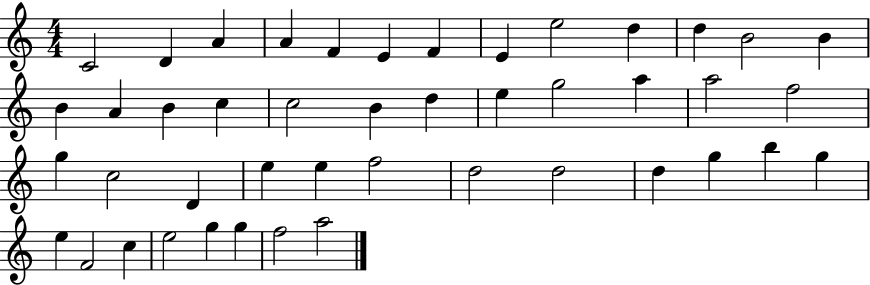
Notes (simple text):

C4/h D4/q A4/q A4/q F4/q E4/q F4/q E4/q E5/h D5/q D5/q B4/h B4/q B4/q A4/q B4/q C5/q C5/h B4/q D5/q E5/q G5/h A5/q A5/h F5/h G5/q C5/h D4/q E5/q E5/q F5/h D5/h D5/h D5/q G5/q B5/q G5/q E5/q F4/h C5/q E5/h G5/q G5/q F5/h A5/h